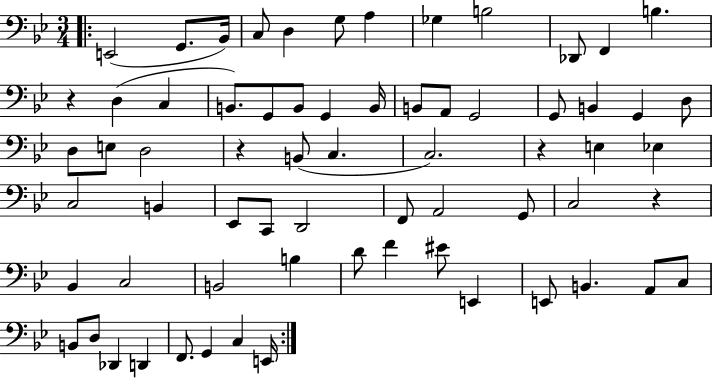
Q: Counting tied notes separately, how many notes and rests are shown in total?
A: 67